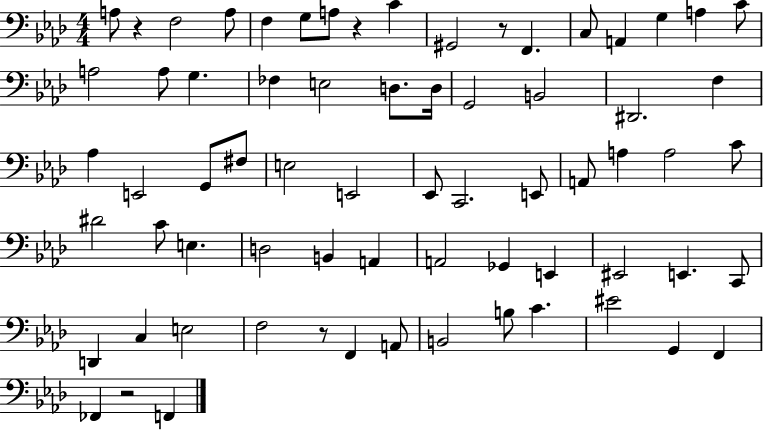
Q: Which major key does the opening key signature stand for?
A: Ab major